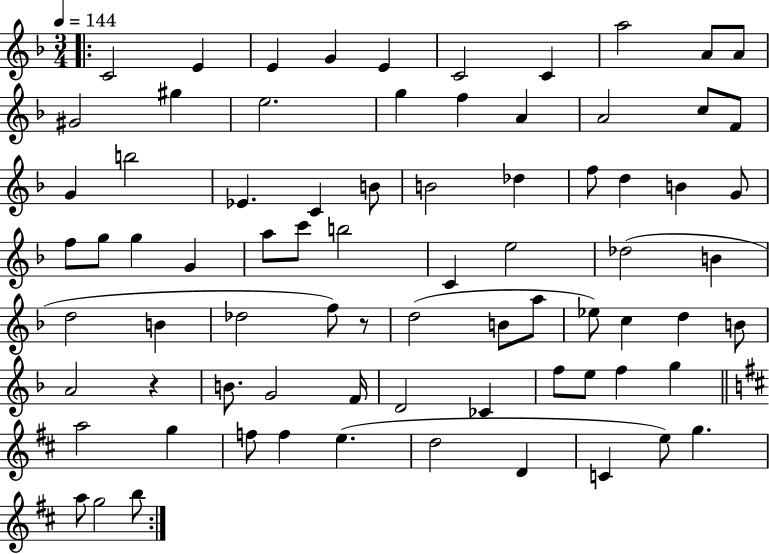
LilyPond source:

{
  \clef treble
  \numericTimeSignature
  \time 3/4
  \key f \major
  \tempo 4 = 144
  \repeat volta 2 { \bar ".|:" c'2 e'4 | e'4 g'4 e'4 | c'2 c'4 | a''2 a'8 a'8 | \break gis'2 gis''4 | e''2. | g''4 f''4 a'4 | a'2 c''8 f'8 | \break g'4 b''2 | ees'4. c'4 b'8 | b'2 des''4 | f''8 d''4 b'4 g'8 | \break f''8 g''8 g''4 g'4 | a''8 c'''8 b''2 | c'4 e''2 | des''2( b'4 | \break d''2 b'4 | des''2 f''8) r8 | d''2( b'8 a''8 | ees''8) c''4 d''4 b'8 | \break a'2 r4 | b'8. g'2 f'16 | d'2 ces'4 | f''8 e''8 f''4 g''4 | \break \bar "||" \break \key b \minor a''2 g''4 | f''8 f''4 e''4.( | d''2 d'4 | c'4 e''8) g''4. | \break a''8 g''2 b''8 | }
}